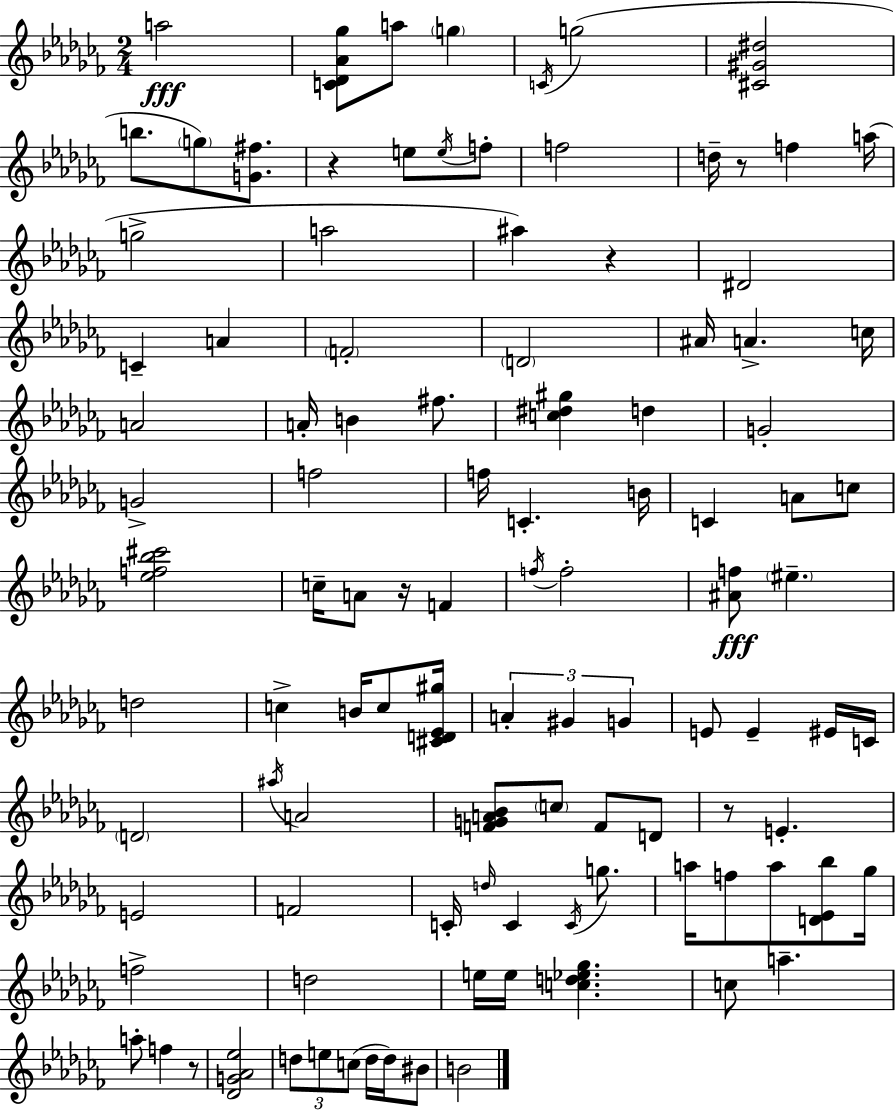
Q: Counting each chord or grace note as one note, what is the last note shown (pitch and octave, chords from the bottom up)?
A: B4